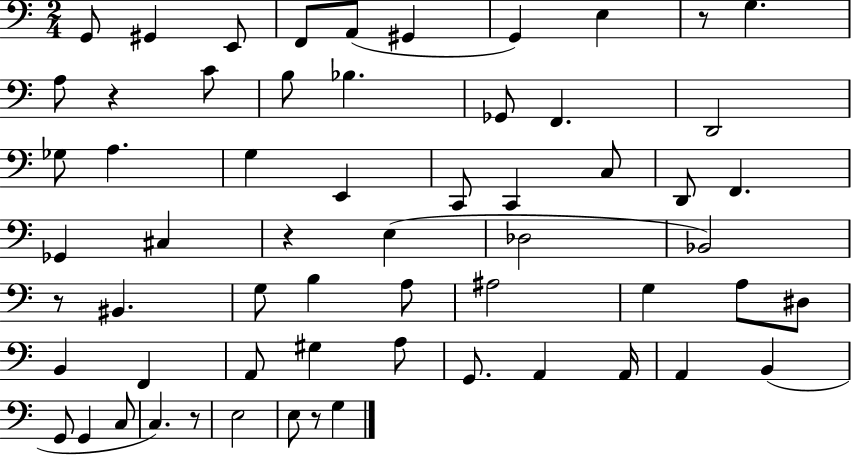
G2/e G#2/q E2/e F2/e A2/e G#2/q G2/q E3/q R/e G3/q. A3/e R/q C4/e B3/e Bb3/q. Gb2/e F2/q. D2/h Gb3/e A3/q. G3/q E2/q C2/e C2/q C3/e D2/e F2/q. Gb2/q C#3/q R/q E3/q Db3/h Bb2/h R/e B#2/q. G3/e B3/q A3/e A#3/h G3/q A3/e D#3/e B2/q F2/q A2/e G#3/q A3/e G2/e. A2/q A2/s A2/q B2/q G2/e G2/q C3/e C3/q. R/e E3/h E3/e R/e G3/q